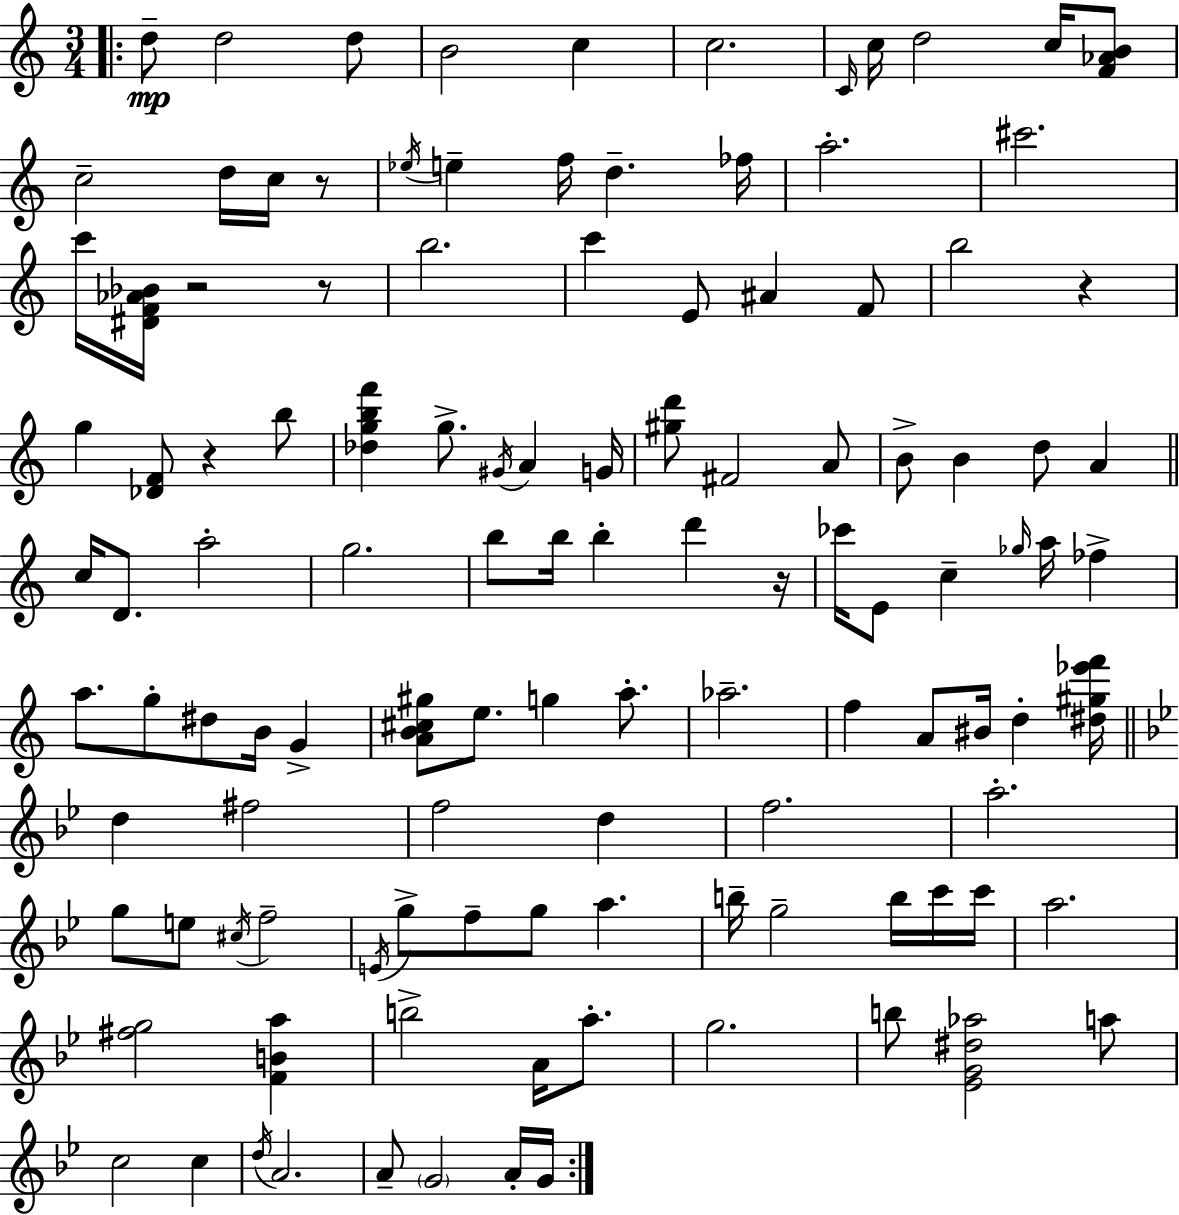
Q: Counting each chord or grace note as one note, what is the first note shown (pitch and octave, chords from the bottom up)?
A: D5